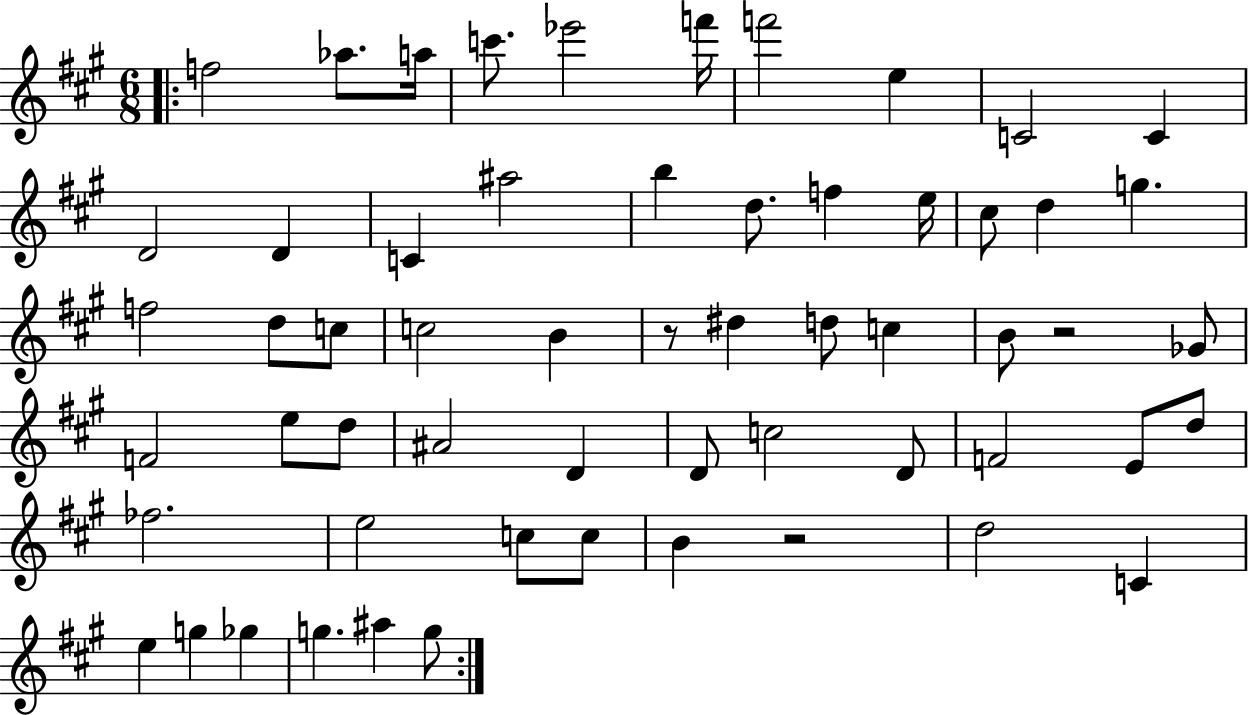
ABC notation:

X:1
T:
M:6/8
L:1/8
K:A
|: =f4 _a3/2 =a/2 | =c'3/2 _e'4 =f'/2 | =f'4 e2 | =C4 =C2 |
D4 D2 | =C2 ^a4 | b2 d3/2 =f2 e/2 | c d2 =g3 |
=f4 d =c | =c4 B2 | z ^d2 =d =c2 | B z4 _G |
=F4 e d | ^A4 D2 | D =c4 D | =F4 E d |
_f6 | e4 =c =c | B2 z4 | d4 =C2 |
e2 =g2 _g2 | =g3 ^a2 =g :|